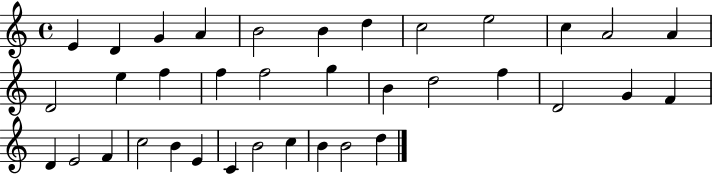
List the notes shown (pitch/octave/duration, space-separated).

E4/q D4/q G4/q A4/q B4/h B4/q D5/q C5/h E5/h C5/q A4/h A4/q D4/h E5/q F5/q F5/q F5/h G5/q B4/q D5/h F5/q D4/h G4/q F4/q D4/q E4/h F4/q C5/h B4/q E4/q C4/q B4/h C5/q B4/q B4/h D5/q